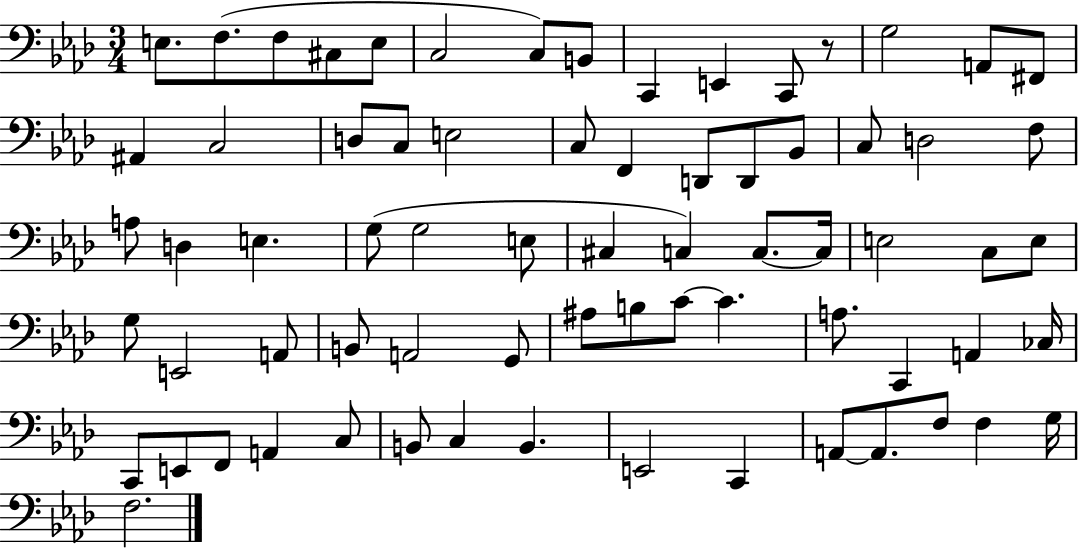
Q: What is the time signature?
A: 3/4